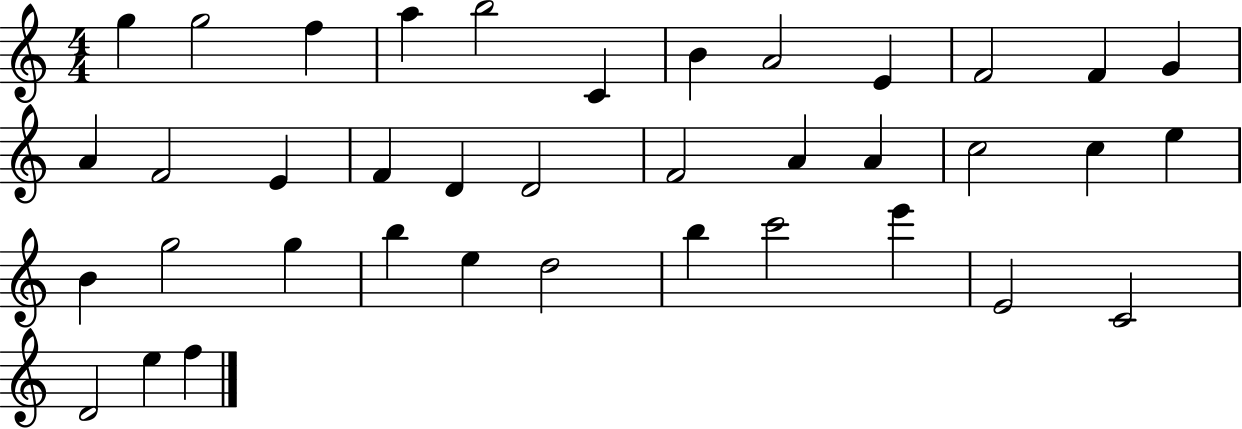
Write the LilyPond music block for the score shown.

{
  \clef treble
  \numericTimeSignature
  \time 4/4
  \key c \major
  g''4 g''2 f''4 | a''4 b''2 c'4 | b'4 a'2 e'4 | f'2 f'4 g'4 | \break a'4 f'2 e'4 | f'4 d'4 d'2 | f'2 a'4 a'4 | c''2 c''4 e''4 | \break b'4 g''2 g''4 | b''4 e''4 d''2 | b''4 c'''2 e'''4 | e'2 c'2 | \break d'2 e''4 f''4 | \bar "|."
}